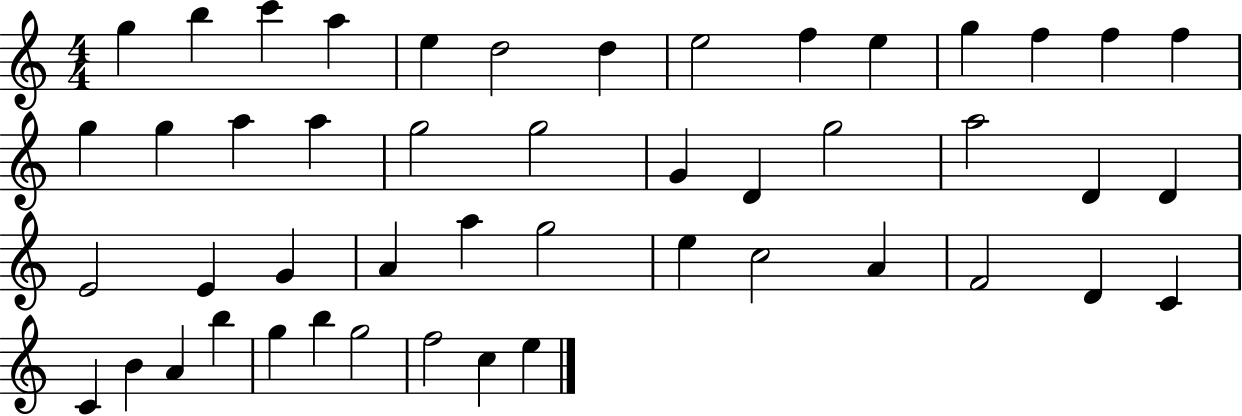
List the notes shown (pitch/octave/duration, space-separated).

G5/q B5/q C6/q A5/q E5/q D5/h D5/q E5/h F5/q E5/q G5/q F5/q F5/q F5/q G5/q G5/q A5/q A5/q G5/h G5/h G4/q D4/q G5/h A5/h D4/q D4/q E4/h E4/q G4/q A4/q A5/q G5/h E5/q C5/h A4/q F4/h D4/q C4/q C4/q B4/q A4/q B5/q G5/q B5/q G5/h F5/h C5/q E5/q